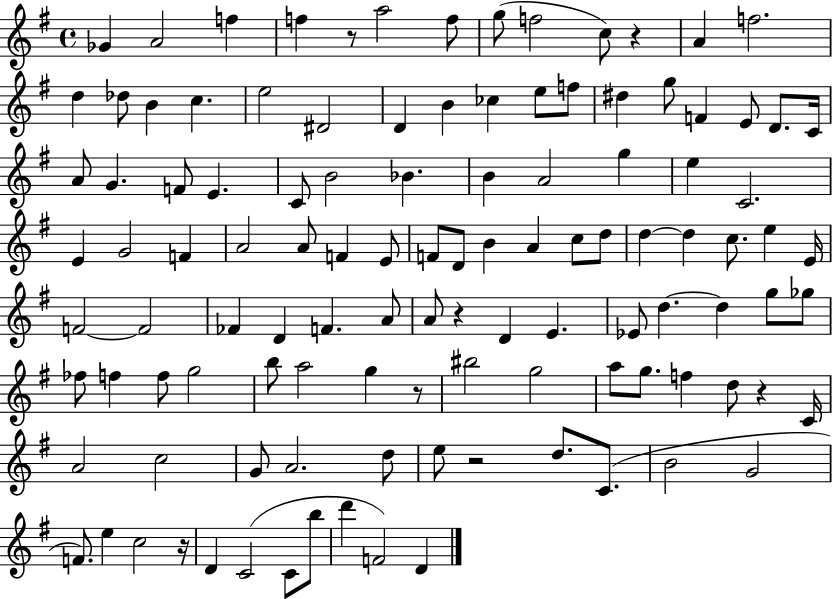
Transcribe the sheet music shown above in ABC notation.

X:1
T:
M:C
L:1/8
K:G
_G2 A4 =f2 | =f2 z a4 =f | (g =f4 c) z2 | A2 =f6 |
d2 _d B2 c3 | e4 ^D4 | D2 B2 _c2 e =f | ^d2 g =F2 E =D3/2 C/2 |
A G3 =F E3 | C B4 _B3 | B2 A4 g2 | e2 C6 |
E2 G4 =F2 | A4 A =F2 E | =F D B2 A2 c d | d2- d2 c3/2 e2 E/2 |
=F4- =F4 | _F2 D2 =F3 A | A z2 D2 E3 | _E d3- d2 g _g |
_f =f2 =f g4 | b a4 g2 z | ^b4 g4 | a g3/2 =f2 d z2 C/2 |
A4 c4 | G A6 d | e z4 d3/2 (C3/2 | B4 G4 |
=F3/2) e2 c4 z/2 | D2 (C4 C b | d'2 =F4) D2 |]